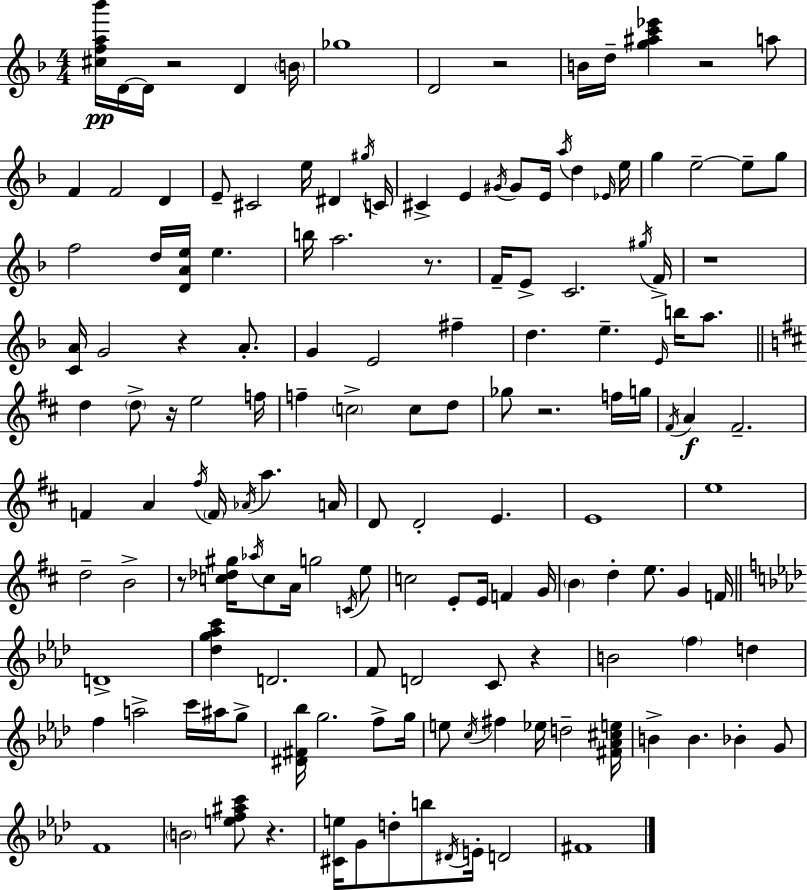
[C#5,F5,A5,Bb6]/s D4/s D4/s R/h D4/q B4/s Gb5/w D4/h R/h B4/s D5/s [G5,A#5,C6,Eb6]/q R/h A5/e F4/q F4/h D4/q E4/e C#4/h E5/s D#4/q {G#5/s} C4/s C#4/q E4/q {G#4/s} G#4/e E4/s {A5/s} D5/q {Eb4/s} E5/s G5/q E5/h E5/e G5/e F5/h D5/s [D4,A4,E5]/s E5/q. B5/s A5/h. R/e. F4/s E4/e C4/h. {G#5/s} F4/s R/w [C4,A4]/s G4/h R/q A4/e. G4/q E4/h F#5/q D5/q. E5/q. {E4/s} B5/s A5/e. D5/q D5/e R/s E5/h F5/s F5/q C5/h C5/e D5/e Gb5/e R/h. F5/s G5/s {F#4/s} A4/q F#4/h. F4/q A4/q {F#5/s} F4/s {Ab4/s} A5/q. A4/s D4/e D4/h E4/q. E4/w E5/w D5/h B4/h R/e [C5,Db5,G#5]/s {Ab5/s} C5/e A4/s G5/h {C4/s} E5/e C5/h E4/e E4/s F4/q G4/s B4/q D5/q E5/e. G4/q F4/s D4/w [Db5,G5,Ab5,C6]/q D4/h. F4/e D4/h C4/e R/q B4/h F5/q D5/q F5/q A5/h C6/s A#5/s G5/e [D#4,F#4,Bb5]/s G5/h. F5/e G5/s E5/e {C5/s} F#5/q Eb5/s D5/h [F#4,Ab4,C#5,E5]/s B4/q B4/q. Bb4/q G4/e F4/w B4/h [E5,F5,A#5,C6]/e R/q. [C#4,E5]/s G4/e D5/e B5/e {D#4/s} E4/s D4/h F#4/w